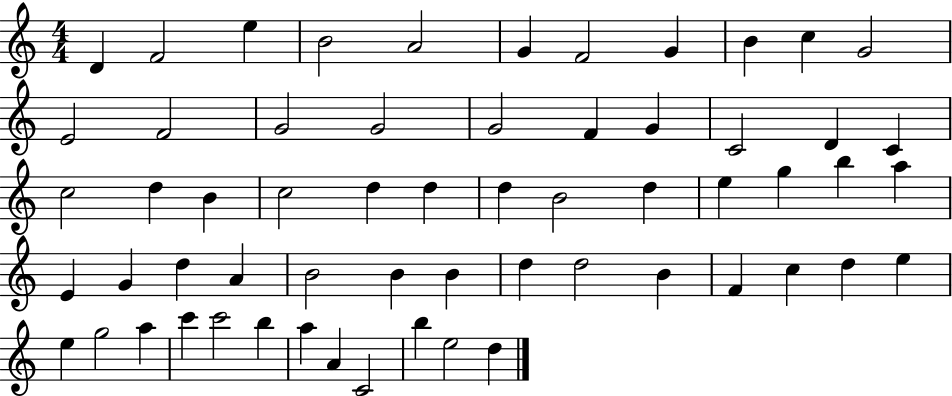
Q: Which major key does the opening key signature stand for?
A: C major